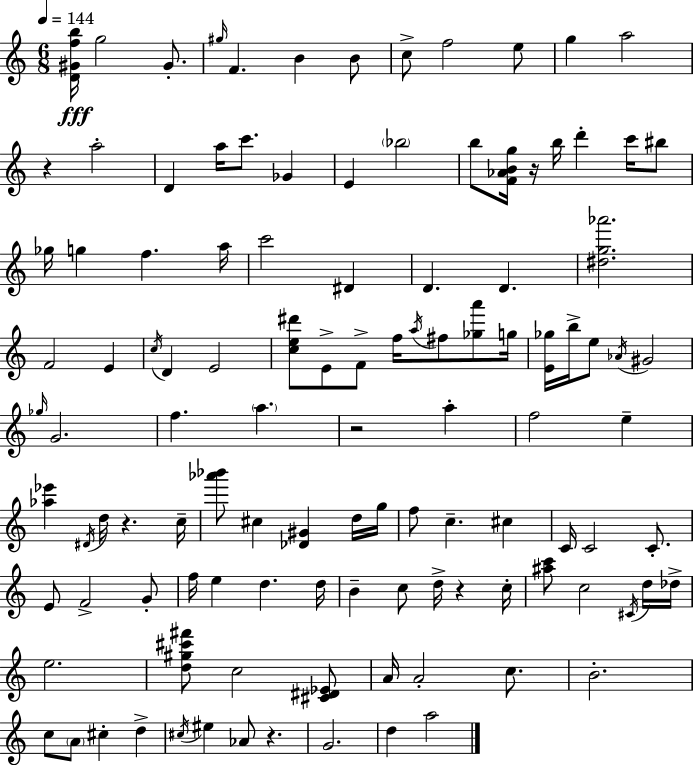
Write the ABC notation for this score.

X:1
T:
M:6/8
L:1/8
Q:1/4=144
K:Am
!fff![D^Gfb]/2 =g4 .^G3/2 | {^g/2} F3 B2 B | !accent!c f4 e | g2 a4 |
z2 .a4 | D2 a/2 c'3/2 _G2 | E2 _b4 | b [F_ABg]/2 z/2 b/2 .d'2 c'/2 ^b |
_g/2 =g2 f3 a/2 | c'4 ^D2 | D3 D3 | [^dg_a']6 |
F4 E2 | {/c/2} D2 E4 | [ce^d'] !accent!E !accent!F f/2 {/a/2} ^f [_ga'] =g/2 | [E_g]/2 !accent!b/2 e {/_A/2} ^G4 |
{_g/2} =G6 | f3 a3 | z4 .a2 | f4 !tenuto!e2 |
[_a_e']2 {/^D/2} =d/2 z3 !tenuto!c/2 | [_a'_b'] ^c2 [_D^G]2 =d/2 =g/2 | f !tenuto!c3 ^c2 | C/2 C4 .C3/2 |
E !accent!F4 .G | f/2 e2 d3 d/2 | !tenuto!B2 c !accent!d/2 z2 .c/2 | [^ac'] c4 {/^C/2} d/2 !accent!_d/2 |
e6 | [d^g^c'^f'] =c4 [^C^D_E] | A/2 .A4 c3/2 | .B6 |
c A .^c2 !accent!d2 | {/^c/2} ^e2 _A z3 | G6 | d2 a4 |]